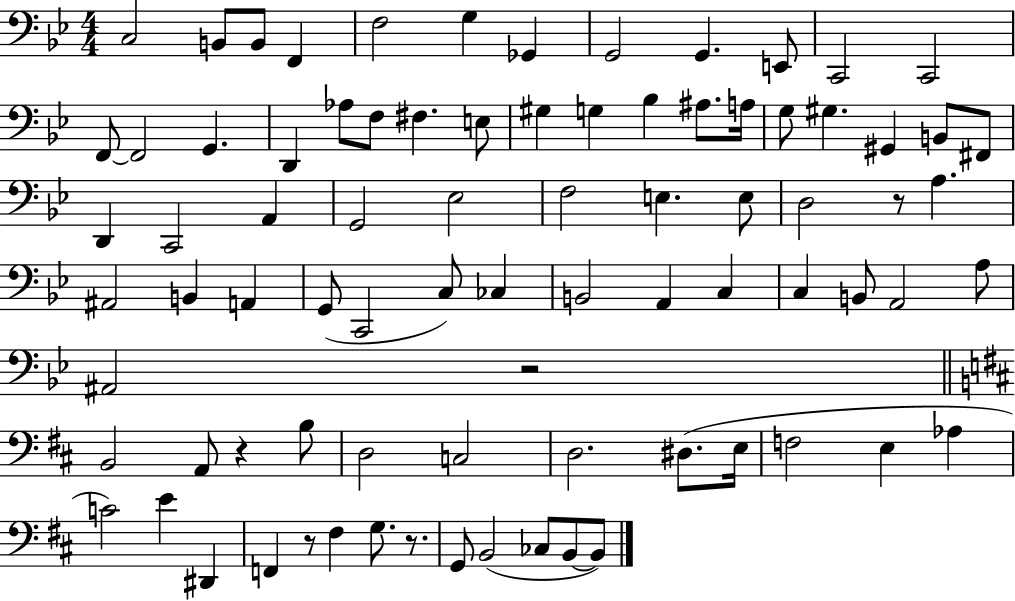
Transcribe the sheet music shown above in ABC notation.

X:1
T:
M:4/4
L:1/8
K:Bb clef=bass
C,4 =B,, =B,, F,,2 | F,4 G,2 _G,,2 | G,,4 G,,3 =E,, | C,,4 C,,4 |
F,,- F,,4 G,,3 | D,,2 _A, F, ^F,3 =E, | ^G,2 =G,2 B,2 ^A,3/2 =A,/2 | G, ^G,3 ^G,,2 =B,, ^F,, |
D,,2 C,,4 A,,2 | G,,4 E,4 | F,4 =E,3 =E, | D,4 z A,3 |
^A,,4 =B,,2 =A,,2 | (G,, C,,4 C,) _C,2 | =B,,4 A,,2 C,2 | C,2 =B,, A,,4 A, |
^A,,4 z4 ||
K:D clef=bass
B,,4 A,, z2 B, | D,4 =C,4 | D,6 (^D,3/2 E,/2 | =F,4 E,2 _A,2 |
=C4) E2 ^D,,2 | =F,,2 z ^F,2 G,3/2 z3/2 | G,, (B,,4 _C, B,,- B,,) |]